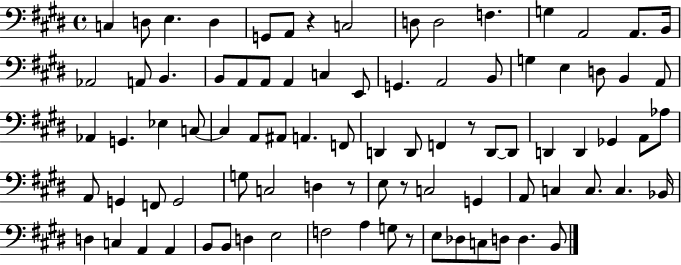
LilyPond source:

{
  \clef bass
  \time 4/4
  \defaultTimeSignature
  \key e \major
  c4 d8 e4. d4 | g,8 a,8 r4 c2 | d8 d2 f4. | g4 a,2 a,8. b,16 | \break aes,2 a,8 b,4. | b,8 a,8 a,8 a,4 c4 e,8 | g,4. a,2 b,8 | g4 e4 d8 b,4 a,8 | \break aes,4 g,4. ees4 c8~ | c4 a,8 ais,8 a,4. f,8 | d,4 d,8 f,4 r8 d,8~ d,8 | d,4 d,4 ges,4 a,8 aes8 | \break a,8 g,4 f,8 g,2 | g8 c2 d4 r8 | e8 r8 c2 g,4 | a,8 c4 c8. c4. bes,16 | \break d4 c4 a,4 a,4 | b,8 b,8 d4 e2 | f2 a4 g8 r8 | e8 des8 c8 d8 d4. b,8 | \break \bar "|."
}